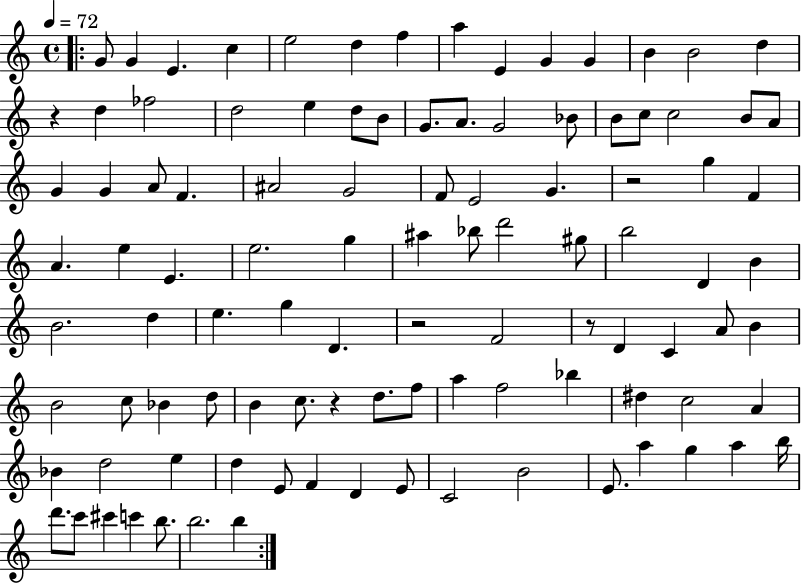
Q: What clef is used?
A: treble